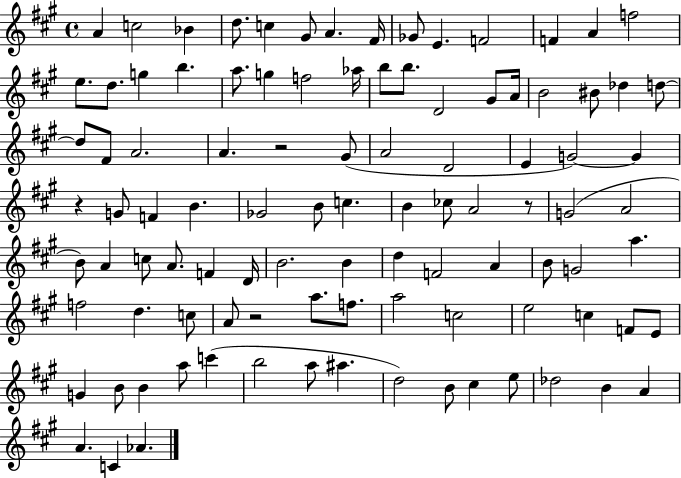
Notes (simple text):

A4/q C5/h Bb4/q D5/e. C5/q G#4/e A4/q. F#4/s Gb4/e E4/q. F4/h F4/q A4/q F5/h E5/e. D5/e. G5/q B5/q. A5/e. G5/q F5/h Ab5/s B5/e B5/e. D4/h G#4/e A4/s B4/h B#4/e Db5/q D5/e D5/e F#4/e A4/h. A4/q. R/h G#4/e A4/h D4/h E4/q G4/h G4/q R/q G4/e F4/q B4/q. Gb4/h B4/e C5/q. B4/q Cb5/e A4/h R/e G4/h A4/h B4/e A4/q C5/e A4/e. F4/q D4/s B4/h. B4/q D5/q F4/h A4/q B4/e G4/h A5/q. F5/h D5/q. C5/e A4/e R/h A5/e. F5/e. A5/h C5/h E5/h C5/q F4/e E4/e G4/q B4/e B4/q A5/e C6/q B5/h A5/e A#5/q. D5/h B4/e C#5/q E5/e Db5/h B4/q A4/q A4/q. C4/q Ab4/q.